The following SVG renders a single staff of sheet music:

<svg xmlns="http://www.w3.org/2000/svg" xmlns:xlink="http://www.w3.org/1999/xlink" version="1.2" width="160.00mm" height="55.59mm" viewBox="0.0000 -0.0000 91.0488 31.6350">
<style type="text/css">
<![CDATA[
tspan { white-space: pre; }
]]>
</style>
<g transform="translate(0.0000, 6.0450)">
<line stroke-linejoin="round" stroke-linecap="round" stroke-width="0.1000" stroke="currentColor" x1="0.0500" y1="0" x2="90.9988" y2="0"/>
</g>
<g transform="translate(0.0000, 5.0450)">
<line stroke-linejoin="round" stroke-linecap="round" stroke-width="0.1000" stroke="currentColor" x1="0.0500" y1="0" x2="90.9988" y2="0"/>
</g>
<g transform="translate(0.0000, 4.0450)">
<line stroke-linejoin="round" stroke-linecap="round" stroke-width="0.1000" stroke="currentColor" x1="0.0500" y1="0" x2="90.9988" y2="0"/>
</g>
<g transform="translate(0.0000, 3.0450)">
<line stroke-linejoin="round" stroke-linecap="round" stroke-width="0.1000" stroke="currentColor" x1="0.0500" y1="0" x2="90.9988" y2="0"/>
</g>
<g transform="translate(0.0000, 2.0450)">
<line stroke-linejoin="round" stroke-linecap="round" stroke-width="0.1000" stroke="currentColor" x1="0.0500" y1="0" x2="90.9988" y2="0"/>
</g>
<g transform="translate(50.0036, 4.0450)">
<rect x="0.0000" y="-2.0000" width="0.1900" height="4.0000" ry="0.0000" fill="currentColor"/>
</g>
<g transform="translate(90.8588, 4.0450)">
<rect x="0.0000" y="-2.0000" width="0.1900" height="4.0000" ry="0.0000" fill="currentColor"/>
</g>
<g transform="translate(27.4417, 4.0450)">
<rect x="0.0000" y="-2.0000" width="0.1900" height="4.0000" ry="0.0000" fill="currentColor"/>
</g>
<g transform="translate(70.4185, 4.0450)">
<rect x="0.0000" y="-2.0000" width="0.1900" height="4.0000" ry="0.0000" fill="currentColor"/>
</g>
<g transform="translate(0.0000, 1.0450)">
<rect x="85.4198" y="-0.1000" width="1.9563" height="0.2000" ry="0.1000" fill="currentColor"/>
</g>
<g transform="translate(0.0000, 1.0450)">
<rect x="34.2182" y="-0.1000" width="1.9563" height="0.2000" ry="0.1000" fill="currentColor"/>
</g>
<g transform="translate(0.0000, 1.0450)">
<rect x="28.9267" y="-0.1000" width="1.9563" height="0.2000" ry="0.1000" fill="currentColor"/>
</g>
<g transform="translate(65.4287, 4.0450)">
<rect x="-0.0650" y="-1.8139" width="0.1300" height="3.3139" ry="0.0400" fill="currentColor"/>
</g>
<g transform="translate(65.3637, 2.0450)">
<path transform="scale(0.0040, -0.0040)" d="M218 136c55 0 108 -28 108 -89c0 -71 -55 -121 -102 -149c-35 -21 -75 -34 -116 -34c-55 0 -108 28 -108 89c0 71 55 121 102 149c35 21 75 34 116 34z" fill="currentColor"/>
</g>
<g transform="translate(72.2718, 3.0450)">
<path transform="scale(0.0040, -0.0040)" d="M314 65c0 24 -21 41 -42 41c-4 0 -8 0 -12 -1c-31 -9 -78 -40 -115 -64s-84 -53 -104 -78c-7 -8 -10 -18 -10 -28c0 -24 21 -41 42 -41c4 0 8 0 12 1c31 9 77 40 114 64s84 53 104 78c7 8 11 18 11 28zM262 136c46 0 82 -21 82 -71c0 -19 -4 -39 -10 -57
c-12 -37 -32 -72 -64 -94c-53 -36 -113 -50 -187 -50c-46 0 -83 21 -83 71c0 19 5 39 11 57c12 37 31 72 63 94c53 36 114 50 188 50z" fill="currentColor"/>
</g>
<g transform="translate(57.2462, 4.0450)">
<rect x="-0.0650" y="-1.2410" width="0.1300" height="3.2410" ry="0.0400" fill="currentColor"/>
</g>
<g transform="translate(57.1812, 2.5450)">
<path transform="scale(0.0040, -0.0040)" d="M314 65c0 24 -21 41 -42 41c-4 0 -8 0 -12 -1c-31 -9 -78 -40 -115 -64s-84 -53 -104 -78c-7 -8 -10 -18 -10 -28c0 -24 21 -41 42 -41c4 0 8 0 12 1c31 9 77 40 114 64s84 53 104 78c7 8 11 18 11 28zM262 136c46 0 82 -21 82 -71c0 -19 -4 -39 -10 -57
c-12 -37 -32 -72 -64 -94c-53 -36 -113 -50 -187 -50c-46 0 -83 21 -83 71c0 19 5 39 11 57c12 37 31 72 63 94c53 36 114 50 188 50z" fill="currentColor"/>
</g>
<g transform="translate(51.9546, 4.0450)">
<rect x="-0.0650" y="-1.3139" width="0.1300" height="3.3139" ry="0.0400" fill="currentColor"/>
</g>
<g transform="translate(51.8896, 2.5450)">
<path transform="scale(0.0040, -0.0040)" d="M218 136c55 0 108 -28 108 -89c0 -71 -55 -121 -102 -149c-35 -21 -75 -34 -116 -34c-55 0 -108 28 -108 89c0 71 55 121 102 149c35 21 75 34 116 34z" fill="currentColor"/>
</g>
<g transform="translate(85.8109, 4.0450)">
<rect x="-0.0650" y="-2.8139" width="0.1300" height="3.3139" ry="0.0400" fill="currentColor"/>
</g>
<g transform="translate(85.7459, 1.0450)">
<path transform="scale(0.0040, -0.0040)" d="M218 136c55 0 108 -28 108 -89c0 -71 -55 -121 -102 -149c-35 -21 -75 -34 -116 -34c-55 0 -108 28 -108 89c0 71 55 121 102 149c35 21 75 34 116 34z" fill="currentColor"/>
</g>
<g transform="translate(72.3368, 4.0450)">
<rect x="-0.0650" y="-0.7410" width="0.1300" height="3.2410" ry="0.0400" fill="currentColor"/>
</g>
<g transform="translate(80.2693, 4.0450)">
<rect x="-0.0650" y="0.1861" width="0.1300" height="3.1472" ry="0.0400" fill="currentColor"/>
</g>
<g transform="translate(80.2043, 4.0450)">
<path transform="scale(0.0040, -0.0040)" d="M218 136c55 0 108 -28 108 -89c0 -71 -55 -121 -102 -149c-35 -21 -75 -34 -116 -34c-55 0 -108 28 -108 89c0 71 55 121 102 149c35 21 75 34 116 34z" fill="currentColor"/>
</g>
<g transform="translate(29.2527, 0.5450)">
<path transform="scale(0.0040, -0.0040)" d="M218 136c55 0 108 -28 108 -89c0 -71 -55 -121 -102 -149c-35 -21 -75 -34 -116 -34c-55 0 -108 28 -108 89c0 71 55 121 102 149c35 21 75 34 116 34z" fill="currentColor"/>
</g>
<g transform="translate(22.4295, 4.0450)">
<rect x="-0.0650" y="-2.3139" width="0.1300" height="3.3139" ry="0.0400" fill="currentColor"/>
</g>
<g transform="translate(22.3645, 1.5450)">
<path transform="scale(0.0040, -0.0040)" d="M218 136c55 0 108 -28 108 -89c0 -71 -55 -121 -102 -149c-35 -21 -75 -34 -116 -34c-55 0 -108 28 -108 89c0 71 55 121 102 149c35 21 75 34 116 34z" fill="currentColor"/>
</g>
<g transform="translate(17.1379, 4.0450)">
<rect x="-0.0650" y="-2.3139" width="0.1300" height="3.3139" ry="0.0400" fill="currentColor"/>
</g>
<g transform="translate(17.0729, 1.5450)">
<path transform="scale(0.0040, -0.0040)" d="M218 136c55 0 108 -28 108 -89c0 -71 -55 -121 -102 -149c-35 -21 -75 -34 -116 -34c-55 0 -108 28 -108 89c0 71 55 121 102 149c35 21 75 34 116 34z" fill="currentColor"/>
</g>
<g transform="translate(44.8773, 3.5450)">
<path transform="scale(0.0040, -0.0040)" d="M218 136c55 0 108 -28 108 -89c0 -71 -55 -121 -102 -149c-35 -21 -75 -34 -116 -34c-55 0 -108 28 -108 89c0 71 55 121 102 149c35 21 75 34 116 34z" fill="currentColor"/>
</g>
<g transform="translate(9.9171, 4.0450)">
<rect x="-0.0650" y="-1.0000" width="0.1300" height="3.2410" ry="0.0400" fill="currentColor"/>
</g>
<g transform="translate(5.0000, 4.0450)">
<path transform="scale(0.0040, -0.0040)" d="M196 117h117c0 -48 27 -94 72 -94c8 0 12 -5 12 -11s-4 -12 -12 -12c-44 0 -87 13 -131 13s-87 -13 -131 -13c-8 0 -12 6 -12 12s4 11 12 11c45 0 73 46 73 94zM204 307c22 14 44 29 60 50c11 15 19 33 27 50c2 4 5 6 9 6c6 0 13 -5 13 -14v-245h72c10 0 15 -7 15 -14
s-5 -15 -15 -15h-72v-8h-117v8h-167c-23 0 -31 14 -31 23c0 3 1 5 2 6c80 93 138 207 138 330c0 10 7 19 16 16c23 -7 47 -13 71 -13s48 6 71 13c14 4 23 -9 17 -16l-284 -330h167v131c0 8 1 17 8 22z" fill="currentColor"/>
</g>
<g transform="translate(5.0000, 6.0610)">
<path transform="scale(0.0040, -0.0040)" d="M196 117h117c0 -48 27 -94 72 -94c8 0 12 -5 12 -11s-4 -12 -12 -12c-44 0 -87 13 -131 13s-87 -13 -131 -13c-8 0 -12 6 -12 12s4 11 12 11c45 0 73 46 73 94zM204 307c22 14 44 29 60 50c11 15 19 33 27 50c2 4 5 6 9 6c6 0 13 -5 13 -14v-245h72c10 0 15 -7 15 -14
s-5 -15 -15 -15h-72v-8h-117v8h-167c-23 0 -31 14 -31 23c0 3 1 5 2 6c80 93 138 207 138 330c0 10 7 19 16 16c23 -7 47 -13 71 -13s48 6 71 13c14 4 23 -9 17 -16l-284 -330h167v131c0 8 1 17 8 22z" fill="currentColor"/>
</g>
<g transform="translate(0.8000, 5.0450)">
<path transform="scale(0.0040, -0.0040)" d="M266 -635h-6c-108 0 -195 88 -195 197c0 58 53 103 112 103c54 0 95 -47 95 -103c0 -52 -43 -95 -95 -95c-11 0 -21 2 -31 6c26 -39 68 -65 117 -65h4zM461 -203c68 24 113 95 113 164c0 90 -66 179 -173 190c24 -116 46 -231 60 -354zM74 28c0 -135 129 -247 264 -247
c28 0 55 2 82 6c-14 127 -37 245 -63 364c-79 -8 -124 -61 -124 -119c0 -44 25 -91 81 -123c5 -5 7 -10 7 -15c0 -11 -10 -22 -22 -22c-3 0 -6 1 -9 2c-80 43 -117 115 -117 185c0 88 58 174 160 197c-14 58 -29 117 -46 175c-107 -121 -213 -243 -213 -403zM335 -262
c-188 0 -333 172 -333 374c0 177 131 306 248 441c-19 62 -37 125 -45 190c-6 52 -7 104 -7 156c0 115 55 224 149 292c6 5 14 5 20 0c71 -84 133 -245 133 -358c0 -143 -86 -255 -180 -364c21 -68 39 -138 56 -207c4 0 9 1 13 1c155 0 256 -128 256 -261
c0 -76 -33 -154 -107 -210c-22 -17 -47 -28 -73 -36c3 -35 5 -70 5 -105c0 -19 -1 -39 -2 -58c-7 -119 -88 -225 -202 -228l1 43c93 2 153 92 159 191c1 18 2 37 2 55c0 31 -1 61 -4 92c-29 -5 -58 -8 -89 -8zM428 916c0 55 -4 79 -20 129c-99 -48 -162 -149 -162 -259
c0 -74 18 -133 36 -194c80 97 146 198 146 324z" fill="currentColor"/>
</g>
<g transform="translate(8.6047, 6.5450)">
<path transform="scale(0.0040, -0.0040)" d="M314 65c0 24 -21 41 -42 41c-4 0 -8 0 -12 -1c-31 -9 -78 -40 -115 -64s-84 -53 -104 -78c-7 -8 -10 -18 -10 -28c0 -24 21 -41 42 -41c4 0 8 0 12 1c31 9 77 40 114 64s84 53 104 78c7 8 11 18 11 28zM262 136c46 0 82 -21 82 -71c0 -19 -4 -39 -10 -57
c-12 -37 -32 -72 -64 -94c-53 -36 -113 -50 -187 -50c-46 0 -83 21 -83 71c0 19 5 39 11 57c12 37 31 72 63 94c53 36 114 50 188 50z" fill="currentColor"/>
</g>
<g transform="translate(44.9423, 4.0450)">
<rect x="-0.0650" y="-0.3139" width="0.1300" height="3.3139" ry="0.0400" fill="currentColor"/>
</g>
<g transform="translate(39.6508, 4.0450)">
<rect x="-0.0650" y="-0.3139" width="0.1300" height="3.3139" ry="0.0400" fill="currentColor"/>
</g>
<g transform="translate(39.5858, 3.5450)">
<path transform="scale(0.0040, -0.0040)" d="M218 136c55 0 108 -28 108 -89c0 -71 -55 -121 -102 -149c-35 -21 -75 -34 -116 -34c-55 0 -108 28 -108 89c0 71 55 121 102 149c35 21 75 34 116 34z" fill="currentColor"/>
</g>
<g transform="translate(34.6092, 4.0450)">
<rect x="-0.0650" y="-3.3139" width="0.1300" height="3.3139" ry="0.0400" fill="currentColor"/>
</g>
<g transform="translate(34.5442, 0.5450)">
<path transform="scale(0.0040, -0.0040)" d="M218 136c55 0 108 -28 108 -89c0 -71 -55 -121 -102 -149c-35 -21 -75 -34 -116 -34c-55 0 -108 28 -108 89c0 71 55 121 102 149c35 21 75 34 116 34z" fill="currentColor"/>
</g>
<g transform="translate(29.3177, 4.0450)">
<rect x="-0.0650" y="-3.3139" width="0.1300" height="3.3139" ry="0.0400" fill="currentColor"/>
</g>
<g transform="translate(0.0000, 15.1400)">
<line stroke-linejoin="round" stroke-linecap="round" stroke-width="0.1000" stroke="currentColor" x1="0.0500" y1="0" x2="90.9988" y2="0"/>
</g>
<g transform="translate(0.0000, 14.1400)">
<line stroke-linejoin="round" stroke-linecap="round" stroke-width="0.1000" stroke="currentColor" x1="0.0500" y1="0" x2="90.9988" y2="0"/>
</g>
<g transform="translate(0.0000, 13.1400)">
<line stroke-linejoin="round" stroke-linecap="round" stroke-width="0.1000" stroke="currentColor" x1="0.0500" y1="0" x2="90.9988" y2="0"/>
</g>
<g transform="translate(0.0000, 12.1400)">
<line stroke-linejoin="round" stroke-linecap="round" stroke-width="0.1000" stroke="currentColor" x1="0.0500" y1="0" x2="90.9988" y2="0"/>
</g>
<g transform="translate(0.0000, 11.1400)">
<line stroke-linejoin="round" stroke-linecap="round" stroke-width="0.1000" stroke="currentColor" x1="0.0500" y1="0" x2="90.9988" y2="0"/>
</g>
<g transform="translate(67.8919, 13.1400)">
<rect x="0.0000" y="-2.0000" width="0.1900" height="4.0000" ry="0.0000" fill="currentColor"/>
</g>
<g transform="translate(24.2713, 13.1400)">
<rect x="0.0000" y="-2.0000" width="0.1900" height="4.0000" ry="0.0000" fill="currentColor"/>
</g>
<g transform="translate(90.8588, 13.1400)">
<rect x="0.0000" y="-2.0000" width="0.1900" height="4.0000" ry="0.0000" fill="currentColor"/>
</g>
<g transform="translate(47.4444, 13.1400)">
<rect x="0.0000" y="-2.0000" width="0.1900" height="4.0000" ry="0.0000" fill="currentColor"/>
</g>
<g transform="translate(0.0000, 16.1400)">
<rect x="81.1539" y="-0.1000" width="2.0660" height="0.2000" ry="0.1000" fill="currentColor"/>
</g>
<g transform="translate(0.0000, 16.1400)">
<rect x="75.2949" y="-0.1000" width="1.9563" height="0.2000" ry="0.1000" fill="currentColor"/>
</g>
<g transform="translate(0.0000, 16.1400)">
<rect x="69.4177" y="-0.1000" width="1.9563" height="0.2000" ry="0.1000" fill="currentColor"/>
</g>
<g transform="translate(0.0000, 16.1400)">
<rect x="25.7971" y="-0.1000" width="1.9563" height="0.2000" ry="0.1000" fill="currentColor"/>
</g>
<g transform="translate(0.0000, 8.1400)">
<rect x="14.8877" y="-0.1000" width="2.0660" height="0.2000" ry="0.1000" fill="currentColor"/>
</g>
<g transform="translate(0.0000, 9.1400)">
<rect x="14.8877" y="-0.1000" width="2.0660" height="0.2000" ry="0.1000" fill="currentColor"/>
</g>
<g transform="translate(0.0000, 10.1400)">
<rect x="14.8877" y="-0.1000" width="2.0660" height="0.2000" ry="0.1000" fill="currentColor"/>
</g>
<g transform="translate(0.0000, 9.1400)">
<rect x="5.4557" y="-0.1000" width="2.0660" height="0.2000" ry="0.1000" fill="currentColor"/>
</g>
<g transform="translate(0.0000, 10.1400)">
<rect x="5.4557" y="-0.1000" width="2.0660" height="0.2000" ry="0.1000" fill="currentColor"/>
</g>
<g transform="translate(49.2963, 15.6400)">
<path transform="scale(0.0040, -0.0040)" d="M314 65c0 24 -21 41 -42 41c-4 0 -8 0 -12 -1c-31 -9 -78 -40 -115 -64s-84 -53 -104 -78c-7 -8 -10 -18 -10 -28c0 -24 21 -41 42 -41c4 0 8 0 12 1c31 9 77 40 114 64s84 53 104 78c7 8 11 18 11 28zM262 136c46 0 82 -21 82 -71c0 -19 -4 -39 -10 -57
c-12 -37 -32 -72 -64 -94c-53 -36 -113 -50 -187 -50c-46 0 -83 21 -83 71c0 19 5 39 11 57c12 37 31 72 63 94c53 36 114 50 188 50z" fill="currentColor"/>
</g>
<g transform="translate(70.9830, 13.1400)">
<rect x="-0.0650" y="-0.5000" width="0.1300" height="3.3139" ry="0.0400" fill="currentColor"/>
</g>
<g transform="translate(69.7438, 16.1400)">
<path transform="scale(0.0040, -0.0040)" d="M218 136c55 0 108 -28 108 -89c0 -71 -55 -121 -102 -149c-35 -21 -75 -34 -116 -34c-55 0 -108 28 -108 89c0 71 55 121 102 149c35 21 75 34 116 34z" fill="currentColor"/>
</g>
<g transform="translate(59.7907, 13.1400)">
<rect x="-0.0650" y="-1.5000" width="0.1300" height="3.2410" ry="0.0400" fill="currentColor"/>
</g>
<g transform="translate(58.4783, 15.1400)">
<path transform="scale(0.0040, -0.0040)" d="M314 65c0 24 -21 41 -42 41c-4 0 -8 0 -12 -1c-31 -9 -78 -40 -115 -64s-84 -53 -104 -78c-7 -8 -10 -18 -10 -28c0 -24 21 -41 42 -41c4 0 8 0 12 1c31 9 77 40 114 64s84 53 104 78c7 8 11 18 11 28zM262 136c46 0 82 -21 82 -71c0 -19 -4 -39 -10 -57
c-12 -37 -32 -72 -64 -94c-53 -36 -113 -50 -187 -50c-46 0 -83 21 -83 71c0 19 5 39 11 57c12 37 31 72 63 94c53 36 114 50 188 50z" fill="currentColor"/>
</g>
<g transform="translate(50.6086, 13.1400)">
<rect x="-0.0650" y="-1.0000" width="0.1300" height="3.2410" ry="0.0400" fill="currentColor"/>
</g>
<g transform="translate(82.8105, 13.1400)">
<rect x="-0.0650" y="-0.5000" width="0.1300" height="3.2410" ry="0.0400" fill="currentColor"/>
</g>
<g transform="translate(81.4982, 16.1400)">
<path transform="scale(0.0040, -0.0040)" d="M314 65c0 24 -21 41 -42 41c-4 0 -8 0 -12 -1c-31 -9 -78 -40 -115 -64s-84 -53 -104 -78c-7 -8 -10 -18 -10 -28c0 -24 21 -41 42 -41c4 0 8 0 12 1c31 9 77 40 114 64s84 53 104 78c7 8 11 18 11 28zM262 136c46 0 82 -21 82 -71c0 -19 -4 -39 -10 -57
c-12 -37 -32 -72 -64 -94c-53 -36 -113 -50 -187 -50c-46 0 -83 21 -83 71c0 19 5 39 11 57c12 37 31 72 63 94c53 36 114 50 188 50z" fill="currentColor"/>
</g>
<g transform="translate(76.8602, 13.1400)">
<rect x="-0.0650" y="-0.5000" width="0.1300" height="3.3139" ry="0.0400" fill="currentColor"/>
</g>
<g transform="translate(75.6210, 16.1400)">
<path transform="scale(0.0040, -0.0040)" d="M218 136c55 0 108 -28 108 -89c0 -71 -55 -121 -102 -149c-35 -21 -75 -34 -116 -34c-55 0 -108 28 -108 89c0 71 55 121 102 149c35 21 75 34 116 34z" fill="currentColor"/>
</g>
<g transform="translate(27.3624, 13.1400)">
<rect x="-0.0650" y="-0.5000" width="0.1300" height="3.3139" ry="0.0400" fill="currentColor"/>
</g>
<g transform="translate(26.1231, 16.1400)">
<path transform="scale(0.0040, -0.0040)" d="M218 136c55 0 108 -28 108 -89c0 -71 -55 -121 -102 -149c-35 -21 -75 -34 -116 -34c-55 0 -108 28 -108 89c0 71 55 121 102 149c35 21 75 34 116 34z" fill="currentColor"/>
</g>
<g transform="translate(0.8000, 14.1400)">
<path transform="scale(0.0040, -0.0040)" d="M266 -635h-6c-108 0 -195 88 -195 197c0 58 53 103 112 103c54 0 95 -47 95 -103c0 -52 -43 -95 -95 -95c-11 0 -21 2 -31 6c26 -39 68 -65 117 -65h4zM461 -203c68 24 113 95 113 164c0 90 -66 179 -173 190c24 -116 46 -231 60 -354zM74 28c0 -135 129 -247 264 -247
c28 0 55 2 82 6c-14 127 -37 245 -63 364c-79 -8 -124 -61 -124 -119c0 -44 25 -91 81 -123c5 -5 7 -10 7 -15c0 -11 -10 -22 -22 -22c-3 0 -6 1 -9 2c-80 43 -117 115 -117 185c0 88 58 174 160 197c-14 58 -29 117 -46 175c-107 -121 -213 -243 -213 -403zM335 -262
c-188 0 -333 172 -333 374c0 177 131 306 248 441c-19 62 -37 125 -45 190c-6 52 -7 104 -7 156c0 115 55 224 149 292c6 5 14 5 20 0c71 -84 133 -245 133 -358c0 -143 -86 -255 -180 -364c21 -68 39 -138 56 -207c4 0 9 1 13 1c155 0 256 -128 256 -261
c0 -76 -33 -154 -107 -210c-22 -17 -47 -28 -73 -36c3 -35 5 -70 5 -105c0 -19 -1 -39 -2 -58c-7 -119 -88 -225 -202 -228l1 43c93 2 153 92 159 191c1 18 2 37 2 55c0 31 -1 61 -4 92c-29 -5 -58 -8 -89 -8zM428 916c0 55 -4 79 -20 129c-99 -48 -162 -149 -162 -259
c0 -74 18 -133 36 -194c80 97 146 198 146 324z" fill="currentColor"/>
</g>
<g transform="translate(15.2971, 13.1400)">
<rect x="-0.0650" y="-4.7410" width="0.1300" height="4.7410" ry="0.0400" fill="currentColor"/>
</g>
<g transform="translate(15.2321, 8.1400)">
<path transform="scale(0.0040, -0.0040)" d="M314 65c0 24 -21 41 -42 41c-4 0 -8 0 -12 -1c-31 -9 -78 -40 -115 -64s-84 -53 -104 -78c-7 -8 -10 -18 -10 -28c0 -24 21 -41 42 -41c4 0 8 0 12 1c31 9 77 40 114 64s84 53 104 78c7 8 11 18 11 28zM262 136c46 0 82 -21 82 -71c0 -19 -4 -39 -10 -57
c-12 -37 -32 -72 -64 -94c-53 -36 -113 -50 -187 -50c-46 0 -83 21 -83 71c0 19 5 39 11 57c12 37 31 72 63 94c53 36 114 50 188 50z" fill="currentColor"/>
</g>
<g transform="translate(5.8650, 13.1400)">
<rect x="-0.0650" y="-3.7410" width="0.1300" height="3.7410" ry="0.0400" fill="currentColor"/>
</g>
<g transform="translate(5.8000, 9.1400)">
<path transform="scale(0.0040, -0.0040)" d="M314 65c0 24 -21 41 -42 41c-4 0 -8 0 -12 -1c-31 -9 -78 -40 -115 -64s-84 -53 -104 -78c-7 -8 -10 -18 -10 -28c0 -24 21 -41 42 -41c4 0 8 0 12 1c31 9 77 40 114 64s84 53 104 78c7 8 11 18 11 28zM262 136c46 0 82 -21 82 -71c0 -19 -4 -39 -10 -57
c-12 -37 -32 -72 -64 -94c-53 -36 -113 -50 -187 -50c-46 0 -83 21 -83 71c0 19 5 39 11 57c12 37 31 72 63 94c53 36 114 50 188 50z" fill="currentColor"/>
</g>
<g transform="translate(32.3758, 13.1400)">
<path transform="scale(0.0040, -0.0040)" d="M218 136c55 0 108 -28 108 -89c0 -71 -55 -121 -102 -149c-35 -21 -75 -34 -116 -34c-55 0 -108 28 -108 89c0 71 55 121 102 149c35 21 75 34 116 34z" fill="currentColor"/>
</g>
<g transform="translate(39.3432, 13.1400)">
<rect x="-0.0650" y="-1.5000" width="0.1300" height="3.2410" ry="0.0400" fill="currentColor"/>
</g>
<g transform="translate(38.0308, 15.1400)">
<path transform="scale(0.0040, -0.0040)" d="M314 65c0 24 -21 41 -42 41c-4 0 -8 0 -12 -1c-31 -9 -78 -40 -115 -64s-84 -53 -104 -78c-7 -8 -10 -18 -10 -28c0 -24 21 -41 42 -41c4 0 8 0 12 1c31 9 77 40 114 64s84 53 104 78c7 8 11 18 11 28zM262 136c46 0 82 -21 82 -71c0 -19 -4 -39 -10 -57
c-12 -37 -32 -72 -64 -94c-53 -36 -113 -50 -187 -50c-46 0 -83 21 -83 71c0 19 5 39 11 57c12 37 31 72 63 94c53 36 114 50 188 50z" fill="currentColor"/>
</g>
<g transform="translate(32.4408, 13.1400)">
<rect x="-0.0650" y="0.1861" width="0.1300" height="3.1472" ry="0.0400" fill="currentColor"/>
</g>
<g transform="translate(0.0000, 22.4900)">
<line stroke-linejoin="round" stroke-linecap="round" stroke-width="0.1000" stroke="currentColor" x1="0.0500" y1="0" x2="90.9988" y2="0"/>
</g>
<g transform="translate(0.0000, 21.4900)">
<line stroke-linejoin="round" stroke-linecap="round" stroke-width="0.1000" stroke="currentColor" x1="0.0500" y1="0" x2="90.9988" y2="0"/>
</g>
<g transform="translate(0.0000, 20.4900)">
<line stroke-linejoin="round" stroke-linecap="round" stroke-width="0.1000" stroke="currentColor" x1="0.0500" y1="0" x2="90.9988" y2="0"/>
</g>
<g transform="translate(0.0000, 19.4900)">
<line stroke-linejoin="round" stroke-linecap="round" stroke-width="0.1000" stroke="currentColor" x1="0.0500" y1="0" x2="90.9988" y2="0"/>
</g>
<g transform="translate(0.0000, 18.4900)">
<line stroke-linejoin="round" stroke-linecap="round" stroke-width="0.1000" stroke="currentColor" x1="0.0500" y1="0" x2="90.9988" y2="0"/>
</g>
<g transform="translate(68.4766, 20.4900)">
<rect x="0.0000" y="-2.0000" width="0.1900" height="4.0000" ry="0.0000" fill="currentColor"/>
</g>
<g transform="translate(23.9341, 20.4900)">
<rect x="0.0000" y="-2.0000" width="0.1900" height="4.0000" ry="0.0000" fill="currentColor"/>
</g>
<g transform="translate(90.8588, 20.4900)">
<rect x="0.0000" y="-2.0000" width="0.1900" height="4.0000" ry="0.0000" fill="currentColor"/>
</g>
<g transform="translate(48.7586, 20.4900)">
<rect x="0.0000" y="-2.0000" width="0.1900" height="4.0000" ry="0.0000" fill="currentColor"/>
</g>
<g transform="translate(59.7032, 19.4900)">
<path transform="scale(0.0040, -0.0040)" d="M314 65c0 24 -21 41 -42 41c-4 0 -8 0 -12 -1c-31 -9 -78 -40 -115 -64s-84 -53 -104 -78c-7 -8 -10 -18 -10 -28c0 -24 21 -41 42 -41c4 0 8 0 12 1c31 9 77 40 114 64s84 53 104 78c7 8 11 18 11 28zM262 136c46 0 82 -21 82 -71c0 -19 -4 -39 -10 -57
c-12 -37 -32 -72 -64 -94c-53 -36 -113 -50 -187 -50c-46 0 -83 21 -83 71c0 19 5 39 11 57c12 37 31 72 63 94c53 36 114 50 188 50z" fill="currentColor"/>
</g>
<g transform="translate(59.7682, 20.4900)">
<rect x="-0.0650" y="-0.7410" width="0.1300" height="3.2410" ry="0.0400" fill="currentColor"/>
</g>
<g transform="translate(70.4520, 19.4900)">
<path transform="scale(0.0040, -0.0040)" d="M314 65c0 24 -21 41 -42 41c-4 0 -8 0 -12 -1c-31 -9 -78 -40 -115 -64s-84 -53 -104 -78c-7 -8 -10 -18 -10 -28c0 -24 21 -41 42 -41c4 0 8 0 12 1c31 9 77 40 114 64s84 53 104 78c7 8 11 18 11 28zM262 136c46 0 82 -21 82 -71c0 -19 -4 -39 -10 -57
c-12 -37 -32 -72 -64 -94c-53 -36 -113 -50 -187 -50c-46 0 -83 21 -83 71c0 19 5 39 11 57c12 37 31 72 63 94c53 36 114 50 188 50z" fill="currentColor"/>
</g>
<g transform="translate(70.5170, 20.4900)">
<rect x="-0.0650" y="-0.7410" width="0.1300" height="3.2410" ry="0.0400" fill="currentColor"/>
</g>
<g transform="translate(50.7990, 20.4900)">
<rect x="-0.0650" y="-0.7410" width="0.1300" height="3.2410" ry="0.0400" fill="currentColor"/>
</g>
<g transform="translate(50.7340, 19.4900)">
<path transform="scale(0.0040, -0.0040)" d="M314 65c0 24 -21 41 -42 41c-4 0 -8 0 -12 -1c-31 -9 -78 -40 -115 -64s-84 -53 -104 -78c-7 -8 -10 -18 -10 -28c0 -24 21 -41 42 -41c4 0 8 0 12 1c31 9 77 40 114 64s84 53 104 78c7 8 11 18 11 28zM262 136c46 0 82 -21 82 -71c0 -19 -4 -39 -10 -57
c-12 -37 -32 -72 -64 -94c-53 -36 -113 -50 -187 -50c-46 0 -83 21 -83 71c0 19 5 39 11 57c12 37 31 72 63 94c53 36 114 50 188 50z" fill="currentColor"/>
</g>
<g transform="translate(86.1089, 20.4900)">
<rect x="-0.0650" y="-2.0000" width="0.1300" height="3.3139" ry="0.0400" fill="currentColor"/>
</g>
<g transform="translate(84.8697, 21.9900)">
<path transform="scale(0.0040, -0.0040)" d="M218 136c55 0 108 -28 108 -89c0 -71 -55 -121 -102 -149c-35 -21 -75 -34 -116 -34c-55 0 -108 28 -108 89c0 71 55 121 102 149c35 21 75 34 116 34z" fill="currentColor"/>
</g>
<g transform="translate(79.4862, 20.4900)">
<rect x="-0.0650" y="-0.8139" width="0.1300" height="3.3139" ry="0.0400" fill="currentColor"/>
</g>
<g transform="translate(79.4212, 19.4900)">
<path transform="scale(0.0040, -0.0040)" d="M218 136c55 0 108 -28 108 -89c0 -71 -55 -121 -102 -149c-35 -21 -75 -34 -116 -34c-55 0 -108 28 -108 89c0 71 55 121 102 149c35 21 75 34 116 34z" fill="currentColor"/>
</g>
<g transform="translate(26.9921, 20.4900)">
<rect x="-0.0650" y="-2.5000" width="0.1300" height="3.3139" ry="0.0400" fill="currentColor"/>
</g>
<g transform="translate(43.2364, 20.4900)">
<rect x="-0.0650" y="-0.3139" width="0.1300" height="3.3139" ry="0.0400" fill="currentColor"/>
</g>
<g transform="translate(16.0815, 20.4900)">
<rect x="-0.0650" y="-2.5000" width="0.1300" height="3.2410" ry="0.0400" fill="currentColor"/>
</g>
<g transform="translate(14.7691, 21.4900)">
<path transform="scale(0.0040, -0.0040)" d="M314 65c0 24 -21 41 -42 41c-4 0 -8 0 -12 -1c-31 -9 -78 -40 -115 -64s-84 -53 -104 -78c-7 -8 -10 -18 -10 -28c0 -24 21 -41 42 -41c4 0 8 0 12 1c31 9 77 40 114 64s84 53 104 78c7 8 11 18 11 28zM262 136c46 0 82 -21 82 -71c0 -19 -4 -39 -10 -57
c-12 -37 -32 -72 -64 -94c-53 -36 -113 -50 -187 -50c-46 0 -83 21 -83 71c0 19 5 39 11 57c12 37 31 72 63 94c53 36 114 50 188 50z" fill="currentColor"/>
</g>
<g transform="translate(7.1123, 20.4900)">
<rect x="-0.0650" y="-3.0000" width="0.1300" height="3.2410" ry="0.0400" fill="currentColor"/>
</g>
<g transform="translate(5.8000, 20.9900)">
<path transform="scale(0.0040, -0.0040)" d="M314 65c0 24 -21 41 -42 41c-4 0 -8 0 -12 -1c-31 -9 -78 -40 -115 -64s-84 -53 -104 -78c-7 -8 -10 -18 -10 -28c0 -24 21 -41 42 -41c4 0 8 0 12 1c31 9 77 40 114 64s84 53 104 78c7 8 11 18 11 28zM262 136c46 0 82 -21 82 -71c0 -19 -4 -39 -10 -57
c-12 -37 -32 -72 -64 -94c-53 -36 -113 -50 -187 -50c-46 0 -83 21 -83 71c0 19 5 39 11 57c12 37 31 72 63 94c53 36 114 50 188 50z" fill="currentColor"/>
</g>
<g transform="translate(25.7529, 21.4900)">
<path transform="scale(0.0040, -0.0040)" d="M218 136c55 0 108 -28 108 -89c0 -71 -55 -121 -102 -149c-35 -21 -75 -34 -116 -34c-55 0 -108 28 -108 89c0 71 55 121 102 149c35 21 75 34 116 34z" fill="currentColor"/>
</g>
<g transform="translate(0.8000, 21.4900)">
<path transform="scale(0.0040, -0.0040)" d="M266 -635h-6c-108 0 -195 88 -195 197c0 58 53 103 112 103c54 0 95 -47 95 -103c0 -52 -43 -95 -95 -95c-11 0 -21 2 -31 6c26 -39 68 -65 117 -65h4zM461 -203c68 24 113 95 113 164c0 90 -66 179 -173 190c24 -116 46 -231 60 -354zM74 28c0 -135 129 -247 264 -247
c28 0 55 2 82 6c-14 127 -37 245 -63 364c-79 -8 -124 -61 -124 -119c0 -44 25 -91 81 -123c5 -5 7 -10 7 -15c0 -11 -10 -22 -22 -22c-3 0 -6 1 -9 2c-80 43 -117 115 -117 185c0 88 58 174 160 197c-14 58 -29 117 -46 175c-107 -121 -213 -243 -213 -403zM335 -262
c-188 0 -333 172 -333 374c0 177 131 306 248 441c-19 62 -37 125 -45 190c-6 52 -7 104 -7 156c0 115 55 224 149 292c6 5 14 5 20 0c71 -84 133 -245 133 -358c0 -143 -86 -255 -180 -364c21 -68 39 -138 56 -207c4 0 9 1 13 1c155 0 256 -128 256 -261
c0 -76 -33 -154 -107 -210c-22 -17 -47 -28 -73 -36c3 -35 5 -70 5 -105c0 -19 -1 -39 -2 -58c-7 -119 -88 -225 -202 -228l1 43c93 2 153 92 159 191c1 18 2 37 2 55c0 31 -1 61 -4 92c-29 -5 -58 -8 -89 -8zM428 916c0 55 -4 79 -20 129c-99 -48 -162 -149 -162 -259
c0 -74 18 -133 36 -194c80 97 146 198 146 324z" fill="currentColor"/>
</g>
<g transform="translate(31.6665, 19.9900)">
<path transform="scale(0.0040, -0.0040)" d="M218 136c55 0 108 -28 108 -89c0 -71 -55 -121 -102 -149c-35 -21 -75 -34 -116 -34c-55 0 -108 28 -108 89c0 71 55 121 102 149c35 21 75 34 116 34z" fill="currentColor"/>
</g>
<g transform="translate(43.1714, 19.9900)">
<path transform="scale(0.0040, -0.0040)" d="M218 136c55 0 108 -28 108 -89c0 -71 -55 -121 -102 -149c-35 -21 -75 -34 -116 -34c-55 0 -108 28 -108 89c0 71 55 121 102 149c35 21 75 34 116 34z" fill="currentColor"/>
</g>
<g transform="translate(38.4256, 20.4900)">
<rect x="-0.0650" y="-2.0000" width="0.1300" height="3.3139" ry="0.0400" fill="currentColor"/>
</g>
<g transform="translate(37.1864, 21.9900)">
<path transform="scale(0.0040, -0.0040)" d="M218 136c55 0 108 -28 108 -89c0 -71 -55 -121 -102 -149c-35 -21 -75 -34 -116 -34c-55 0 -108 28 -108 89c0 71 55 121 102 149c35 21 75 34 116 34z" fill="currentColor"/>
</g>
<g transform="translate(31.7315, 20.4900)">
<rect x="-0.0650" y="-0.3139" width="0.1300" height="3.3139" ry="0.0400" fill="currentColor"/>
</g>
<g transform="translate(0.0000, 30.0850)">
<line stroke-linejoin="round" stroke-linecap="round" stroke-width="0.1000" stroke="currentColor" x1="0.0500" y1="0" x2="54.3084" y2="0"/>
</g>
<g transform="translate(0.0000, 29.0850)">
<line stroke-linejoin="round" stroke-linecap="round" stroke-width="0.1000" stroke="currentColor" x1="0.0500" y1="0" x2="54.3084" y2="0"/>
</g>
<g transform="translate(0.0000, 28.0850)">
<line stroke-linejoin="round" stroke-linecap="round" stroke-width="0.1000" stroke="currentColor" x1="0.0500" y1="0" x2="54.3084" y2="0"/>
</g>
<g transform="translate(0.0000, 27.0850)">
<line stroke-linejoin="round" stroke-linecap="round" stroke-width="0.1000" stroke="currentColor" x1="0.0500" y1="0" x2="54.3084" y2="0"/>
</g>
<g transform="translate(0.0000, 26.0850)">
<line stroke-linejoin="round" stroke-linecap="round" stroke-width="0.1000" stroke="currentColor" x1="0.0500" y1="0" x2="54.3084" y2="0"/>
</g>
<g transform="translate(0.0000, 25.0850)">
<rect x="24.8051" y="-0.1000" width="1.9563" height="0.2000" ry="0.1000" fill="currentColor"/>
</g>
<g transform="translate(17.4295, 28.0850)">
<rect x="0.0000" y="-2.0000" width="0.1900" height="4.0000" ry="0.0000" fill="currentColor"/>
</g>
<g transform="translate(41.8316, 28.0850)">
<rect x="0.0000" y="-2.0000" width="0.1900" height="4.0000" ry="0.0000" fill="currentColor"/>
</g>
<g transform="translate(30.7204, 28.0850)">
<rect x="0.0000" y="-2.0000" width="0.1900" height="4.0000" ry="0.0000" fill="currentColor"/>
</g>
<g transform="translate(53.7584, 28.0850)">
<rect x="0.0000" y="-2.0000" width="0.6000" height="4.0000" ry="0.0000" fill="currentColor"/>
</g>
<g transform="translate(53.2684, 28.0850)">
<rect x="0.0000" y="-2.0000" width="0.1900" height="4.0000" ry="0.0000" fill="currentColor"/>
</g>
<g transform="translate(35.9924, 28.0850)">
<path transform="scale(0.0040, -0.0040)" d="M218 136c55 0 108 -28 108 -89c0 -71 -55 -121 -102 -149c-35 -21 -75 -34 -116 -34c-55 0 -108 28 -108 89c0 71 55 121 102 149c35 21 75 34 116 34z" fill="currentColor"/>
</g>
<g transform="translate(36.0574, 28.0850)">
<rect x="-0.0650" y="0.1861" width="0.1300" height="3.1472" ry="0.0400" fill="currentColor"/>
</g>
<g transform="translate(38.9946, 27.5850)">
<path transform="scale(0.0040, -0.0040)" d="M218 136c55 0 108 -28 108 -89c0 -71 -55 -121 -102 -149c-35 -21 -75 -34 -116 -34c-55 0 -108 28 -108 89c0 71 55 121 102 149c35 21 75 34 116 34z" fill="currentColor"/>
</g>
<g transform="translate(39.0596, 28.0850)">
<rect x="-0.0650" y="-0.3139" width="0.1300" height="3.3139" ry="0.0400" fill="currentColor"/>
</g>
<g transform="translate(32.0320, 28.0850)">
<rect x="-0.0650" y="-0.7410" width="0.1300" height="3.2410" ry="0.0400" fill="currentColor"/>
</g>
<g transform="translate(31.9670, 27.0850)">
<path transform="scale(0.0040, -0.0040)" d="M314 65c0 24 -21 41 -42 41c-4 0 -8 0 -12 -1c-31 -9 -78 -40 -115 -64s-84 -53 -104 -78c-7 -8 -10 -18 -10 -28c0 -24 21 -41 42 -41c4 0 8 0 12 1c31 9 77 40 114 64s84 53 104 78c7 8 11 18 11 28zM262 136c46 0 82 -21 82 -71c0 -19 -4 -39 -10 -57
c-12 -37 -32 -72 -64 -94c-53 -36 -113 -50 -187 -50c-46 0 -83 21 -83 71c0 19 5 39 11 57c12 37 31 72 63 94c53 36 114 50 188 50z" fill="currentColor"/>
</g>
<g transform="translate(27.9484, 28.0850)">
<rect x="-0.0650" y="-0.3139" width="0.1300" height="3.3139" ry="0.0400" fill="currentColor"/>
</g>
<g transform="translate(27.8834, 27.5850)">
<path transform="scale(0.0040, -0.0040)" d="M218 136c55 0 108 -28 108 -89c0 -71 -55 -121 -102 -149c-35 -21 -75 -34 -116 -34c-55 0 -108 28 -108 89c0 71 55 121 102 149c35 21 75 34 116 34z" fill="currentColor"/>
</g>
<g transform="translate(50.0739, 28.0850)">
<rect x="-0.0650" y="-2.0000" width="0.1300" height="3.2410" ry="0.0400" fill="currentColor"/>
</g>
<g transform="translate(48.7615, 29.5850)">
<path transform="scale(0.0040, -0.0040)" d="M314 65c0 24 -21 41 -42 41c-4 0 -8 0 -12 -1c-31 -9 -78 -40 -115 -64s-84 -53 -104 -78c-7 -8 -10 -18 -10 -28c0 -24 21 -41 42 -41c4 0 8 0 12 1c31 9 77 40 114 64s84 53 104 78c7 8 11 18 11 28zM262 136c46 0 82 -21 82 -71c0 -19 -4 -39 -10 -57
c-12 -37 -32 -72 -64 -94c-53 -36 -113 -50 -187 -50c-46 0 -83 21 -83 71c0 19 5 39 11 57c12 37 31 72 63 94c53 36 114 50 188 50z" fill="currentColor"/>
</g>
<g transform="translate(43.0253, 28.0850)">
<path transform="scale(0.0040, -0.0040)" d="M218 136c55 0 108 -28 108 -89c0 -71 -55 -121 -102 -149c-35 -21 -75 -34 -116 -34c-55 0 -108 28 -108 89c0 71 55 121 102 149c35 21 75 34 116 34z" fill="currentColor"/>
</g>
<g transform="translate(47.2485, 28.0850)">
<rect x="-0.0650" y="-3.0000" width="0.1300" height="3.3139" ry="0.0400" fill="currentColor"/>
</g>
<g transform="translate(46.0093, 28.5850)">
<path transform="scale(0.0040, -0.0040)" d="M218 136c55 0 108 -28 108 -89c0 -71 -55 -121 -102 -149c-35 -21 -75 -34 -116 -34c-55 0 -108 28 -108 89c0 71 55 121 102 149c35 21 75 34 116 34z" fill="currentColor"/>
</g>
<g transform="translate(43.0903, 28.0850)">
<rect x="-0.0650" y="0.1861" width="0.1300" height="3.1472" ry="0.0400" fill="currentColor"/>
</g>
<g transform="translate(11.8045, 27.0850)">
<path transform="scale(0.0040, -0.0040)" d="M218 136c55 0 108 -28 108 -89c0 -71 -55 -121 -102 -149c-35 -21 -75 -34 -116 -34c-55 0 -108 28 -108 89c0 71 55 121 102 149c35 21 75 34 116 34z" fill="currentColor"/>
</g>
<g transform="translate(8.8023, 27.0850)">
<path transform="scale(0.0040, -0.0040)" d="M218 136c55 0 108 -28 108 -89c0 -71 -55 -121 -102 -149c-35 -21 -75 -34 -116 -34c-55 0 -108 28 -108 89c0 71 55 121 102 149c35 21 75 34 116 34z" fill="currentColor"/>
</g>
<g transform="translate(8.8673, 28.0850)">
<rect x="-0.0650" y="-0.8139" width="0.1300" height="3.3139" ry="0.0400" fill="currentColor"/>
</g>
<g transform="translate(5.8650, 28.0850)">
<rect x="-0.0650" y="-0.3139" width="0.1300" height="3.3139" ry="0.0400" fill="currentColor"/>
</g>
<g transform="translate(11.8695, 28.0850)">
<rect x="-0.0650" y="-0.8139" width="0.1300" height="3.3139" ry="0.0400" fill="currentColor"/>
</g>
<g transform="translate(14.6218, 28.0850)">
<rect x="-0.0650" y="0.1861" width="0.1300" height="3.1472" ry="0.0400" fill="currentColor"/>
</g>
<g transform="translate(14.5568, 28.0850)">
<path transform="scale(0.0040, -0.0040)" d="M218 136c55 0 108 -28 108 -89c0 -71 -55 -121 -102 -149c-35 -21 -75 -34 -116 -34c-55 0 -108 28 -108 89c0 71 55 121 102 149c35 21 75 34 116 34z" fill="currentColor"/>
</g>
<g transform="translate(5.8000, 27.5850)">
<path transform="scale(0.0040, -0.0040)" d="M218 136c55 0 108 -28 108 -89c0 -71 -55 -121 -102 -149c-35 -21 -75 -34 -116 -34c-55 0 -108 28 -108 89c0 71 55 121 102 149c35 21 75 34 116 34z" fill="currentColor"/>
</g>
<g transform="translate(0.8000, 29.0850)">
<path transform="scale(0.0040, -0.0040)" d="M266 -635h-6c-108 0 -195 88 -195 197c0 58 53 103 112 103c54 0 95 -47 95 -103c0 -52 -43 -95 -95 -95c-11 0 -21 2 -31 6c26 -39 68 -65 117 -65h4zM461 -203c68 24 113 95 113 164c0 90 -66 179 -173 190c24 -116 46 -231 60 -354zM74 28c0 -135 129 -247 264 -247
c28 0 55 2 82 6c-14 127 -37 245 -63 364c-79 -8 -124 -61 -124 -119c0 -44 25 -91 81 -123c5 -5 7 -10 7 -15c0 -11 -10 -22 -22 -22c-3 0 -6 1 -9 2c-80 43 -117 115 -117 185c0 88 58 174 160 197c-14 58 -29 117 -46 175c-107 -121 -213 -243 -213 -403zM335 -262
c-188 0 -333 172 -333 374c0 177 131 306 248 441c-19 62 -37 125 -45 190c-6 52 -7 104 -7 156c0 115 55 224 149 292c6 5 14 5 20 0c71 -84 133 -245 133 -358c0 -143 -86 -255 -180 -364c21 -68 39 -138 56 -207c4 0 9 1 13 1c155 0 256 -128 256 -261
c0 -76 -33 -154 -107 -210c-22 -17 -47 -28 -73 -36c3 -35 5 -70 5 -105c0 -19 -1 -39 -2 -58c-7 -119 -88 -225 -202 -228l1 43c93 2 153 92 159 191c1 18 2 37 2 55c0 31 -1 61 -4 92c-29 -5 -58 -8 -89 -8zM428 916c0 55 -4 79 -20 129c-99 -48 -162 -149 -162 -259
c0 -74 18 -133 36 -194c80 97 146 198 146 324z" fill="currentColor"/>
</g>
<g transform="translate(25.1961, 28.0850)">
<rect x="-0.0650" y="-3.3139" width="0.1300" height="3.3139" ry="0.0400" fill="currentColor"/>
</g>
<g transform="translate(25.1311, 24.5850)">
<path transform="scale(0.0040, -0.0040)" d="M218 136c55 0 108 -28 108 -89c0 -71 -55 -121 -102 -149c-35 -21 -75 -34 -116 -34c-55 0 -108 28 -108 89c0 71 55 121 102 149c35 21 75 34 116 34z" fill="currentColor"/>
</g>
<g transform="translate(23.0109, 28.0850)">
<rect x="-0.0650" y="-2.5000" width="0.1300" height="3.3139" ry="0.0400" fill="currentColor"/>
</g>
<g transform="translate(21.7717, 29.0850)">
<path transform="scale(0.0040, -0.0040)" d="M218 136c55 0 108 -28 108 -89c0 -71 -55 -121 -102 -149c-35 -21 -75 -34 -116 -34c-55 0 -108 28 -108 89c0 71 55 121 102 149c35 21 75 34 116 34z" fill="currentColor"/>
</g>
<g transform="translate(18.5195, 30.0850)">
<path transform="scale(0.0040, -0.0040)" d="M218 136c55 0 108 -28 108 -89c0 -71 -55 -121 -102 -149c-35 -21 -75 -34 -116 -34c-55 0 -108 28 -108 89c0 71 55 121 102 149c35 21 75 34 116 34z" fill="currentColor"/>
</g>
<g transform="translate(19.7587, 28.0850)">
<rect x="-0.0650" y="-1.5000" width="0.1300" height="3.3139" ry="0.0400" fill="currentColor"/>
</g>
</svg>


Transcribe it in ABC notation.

X:1
T:
M:4/4
L:1/8
K:C
D4 g2 g2 | b2 b2 c2 c2 | e2 e4 f2 | d4 B2 a2 |
c'4 e'4 | C2 B2 E4 | D4 E4 | C2 C2 C4 |
A4 G4 | G2 c2 F2 c2 | d4 d4 | d4 d2 F2 |
c2 d2 d2 B2 | E2 G2 b2 c2 | d4 B2 c2 | B2 A2 F4 |]